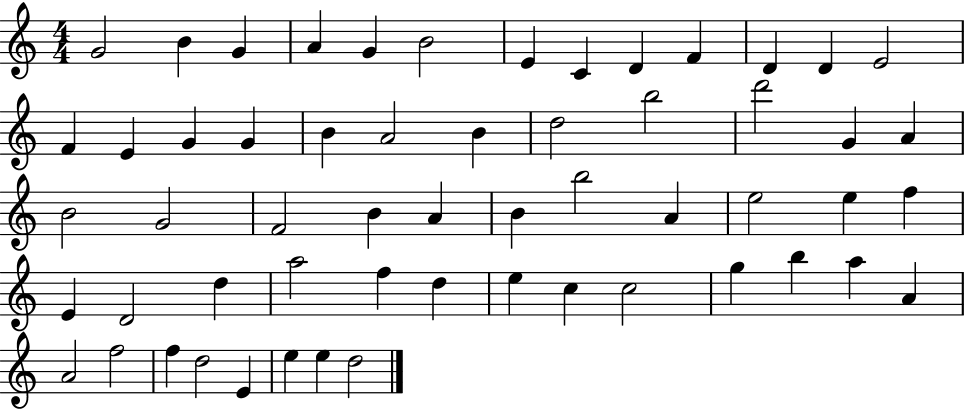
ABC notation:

X:1
T:
M:4/4
L:1/8
K:C
G4 B2 G2 | A2 G2 B4 | E2 C2 D2 F2 | D2 D2 E4 |
F2 E2 G2 G2 | B2 A4 B2 | d4 b4 | d'4 G2 A2 |
B4 G4 | F4 B2 A2 | B2 b4 A2 | e4 e2 f2 |
E2 D4 d2 | a4 f2 d2 | e2 c2 c4 | g2 b2 a2 A2 |
A4 f4 | f2 d4 E2 | e2 e2 d4 |]